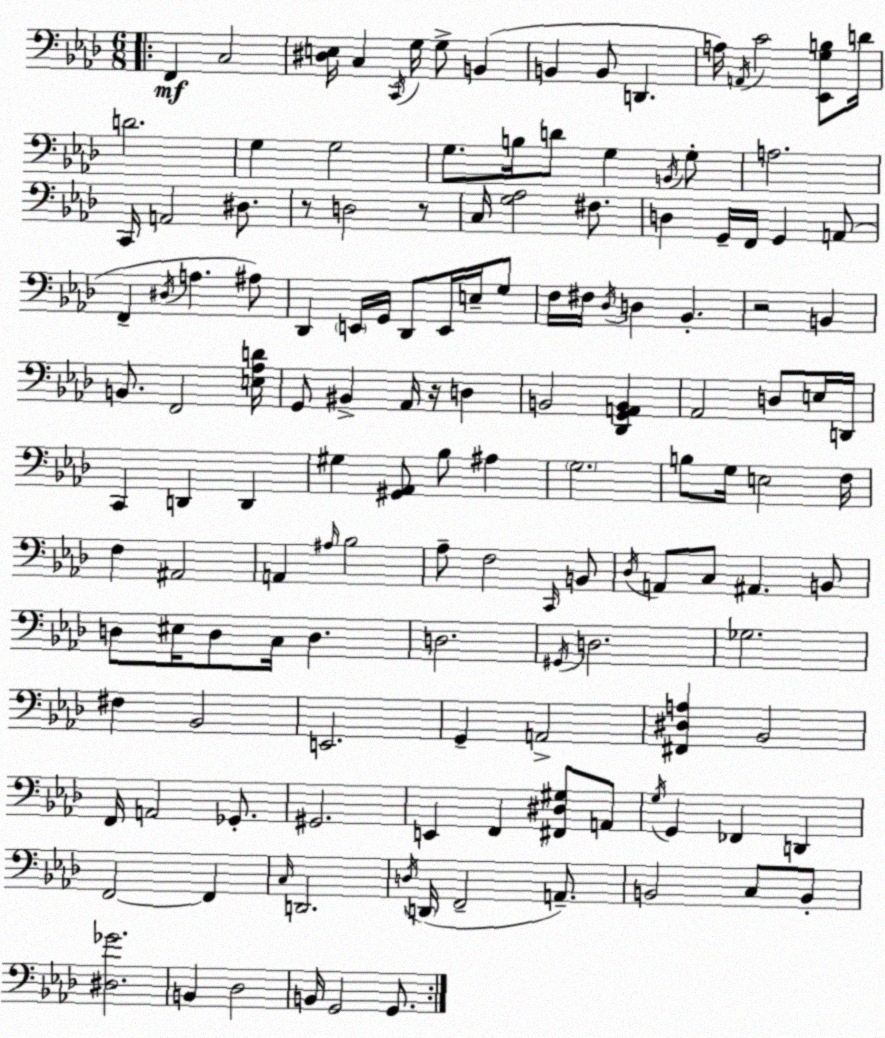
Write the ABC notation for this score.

X:1
T:
M:6/8
L:1/8
K:Fm clef=bass
|: !mf!F,,2 C,4 | [^D,=E,]/2 C,2 {/C,,/2} G,/2 !accent!G, (=B,,2 | =B,,2 =B,, =D,,3 | =A,/2) {/=A,,/2} C4 [E,,G,=B,] =D/2 |
=D6 | G,2 G,4 | G,3/2 =B,/2 =D G,2 {/=B,,/2} .G, | =A,6 |
C,,/2 =A,,4 ^D,3/2 | z =D,4 z | C,/2 [G,A,]4 ^F,3/2 | =D,2 !tenuto!G,,/2 F,,/2 G,,2 (=A,, |
!tenuto!F,,2 {/^D,/2} =A,3 ^A,) | D,,2 =E,,/2 G,,/2 D,, =E,,/2 !tenuto!=E,/2 G, | F,/2 ^F,/2 {/D,/2} =D,2 .B,,3 | z4 =B,,2 |
=B,,3/2 F,,4 [=E,A,=D]/2 | G,, !accent!^B,,2 A,,/2 z/2 =D,2 | =B,,4 [D,,G,,=A,,=B,,]2 | A,,4 =D, =E,/2 =D,,/2 |
C,,2 =D,,2 =D,,2 | ^G,2 [^G,,A,,] B, ^A,2 | G,6 | =B, G,/2 =E,4 F,/2 |
F,2 ^A,,4 | =A,,2 {^A,/2} B,4 | !tenuto!A, F,4 {C,,/2} =B,, | {/D,/2} =A,, C, ^A,,3 =B,, |
=D, ^E,/2 =D, C,/2 =D,3 | =D,6 | {/^G,,/2} =D,6 | _G,6 |
^F,2 B,,4 | =E,,6 | !tenuto!G,,2 !accent!=A,,4 | [^F,,^D,=A,]2 B,,4 |
F,,/2 =A,,4 ._G,,3/2 | ^G,,6 | =E,,2 F,,2 [^F,,^D,^G,] =A,, | {/G,/2} G,,2 _F,,2 =D,,2 |
F,,4- F,,2 | {C,/2} =D,,6 | {/=D,/2} (=D,,/2 !tenuto!F,,4 !tenuto!=A,,3/2) | =B,,4 C, .=B,, |
[^D,_G]6 | =B,,2 D,4 | =B,,/2 G,,4 G,,3/2 :|